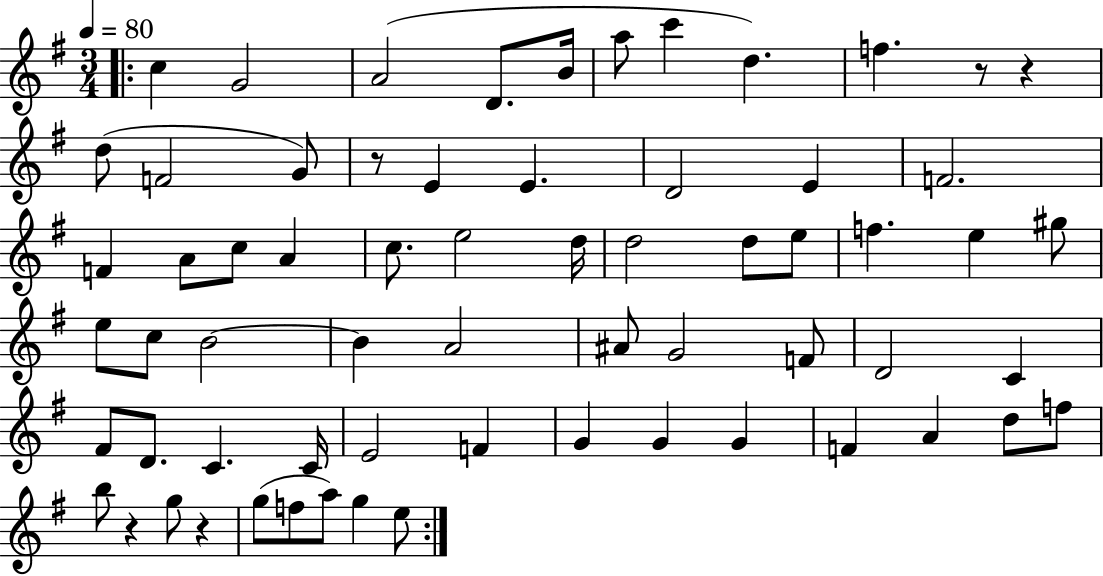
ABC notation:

X:1
T:
M:3/4
L:1/8
Q:1/4=80
K:G
|: c2 G4 | (A4 D3/2 B/2 | a c'2 d3) | =f3 z z2 |
(d =F4 G) | z E2 E3 | D4 E2 | =F6 |
=F2 A c A2 | c3/2 e4 d/2 | d4 d e | =f3 e2 ^g |
e c B4- | B2 A4 | ^A G4 =F | D4 C2 |
F D3/2 C3 C/2 | E4 =F2 | G2 G2 G2 | =F2 A2 d =f |
b z2 g z2 | (g =f a) g2 e :|